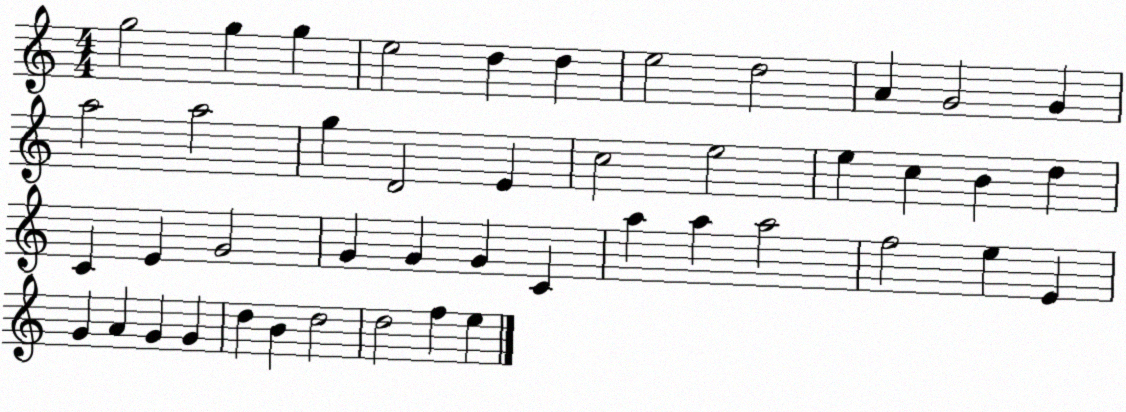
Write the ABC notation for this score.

X:1
T:
M:4/4
L:1/8
K:C
g4 g2 g2 | e4 d2 d2 | e4 d4 | A2 G4 G2 |
a4 a4 | g2 D4 E2 | c4 e4 | e2 c2 B2 d2 |
C2 E2 G4 | G2 G2 G2 C2 | a2 a2 a4 | f4 e2 E2 |
G2 A2 G2 G2 | d2 B2 d4 | d4 f2 e2 |]